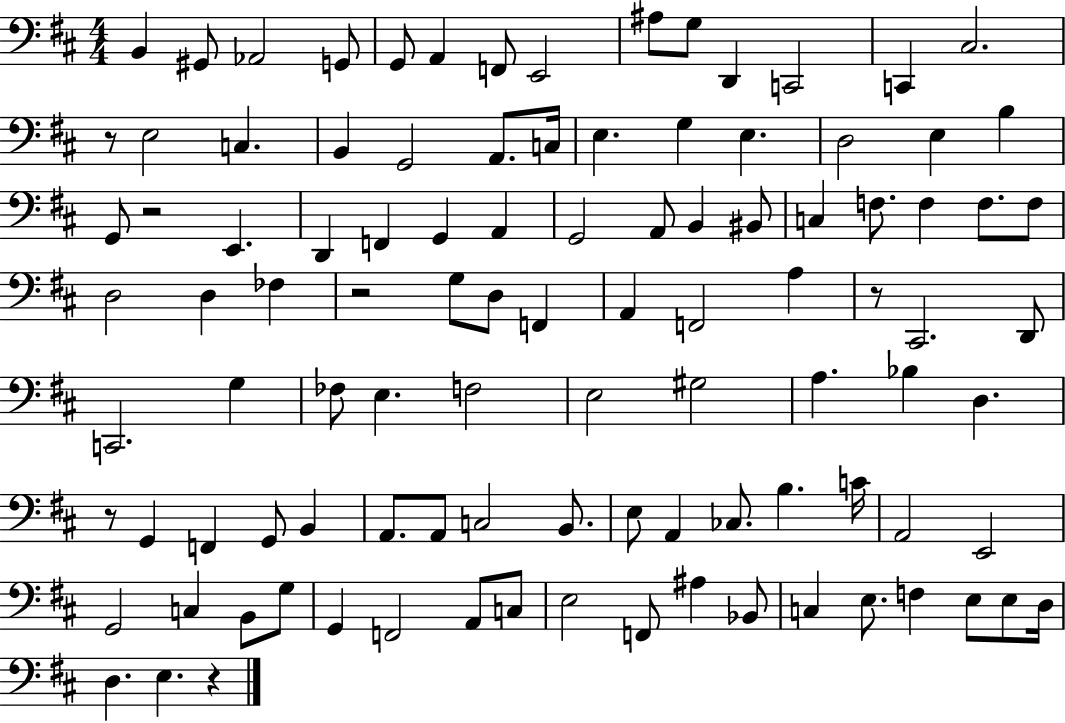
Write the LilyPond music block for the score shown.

{
  \clef bass
  \numericTimeSignature
  \time 4/4
  \key d \major
  b,4 gis,8 aes,2 g,8 | g,8 a,4 f,8 e,2 | ais8 g8 d,4 c,2 | c,4 cis2. | \break r8 e2 c4. | b,4 g,2 a,8. c16 | e4. g4 e4. | d2 e4 b4 | \break g,8 r2 e,4. | d,4 f,4 g,4 a,4 | g,2 a,8 b,4 bis,8 | c4 f8. f4 f8. f8 | \break d2 d4 fes4 | r2 g8 d8 f,4 | a,4 f,2 a4 | r8 cis,2. d,8 | \break c,2. g4 | fes8 e4. f2 | e2 gis2 | a4. bes4 d4. | \break r8 g,4 f,4 g,8 b,4 | a,8. a,8 c2 b,8. | e8 a,4 ces8. b4. c'16 | a,2 e,2 | \break g,2 c4 b,8 g8 | g,4 f,2 a,8 c8 | e2 f,8 ais4 bes,8 | c4 e8. f4 e8 e8 d16 | \break d4. e4. r4 | \bar "|."
}